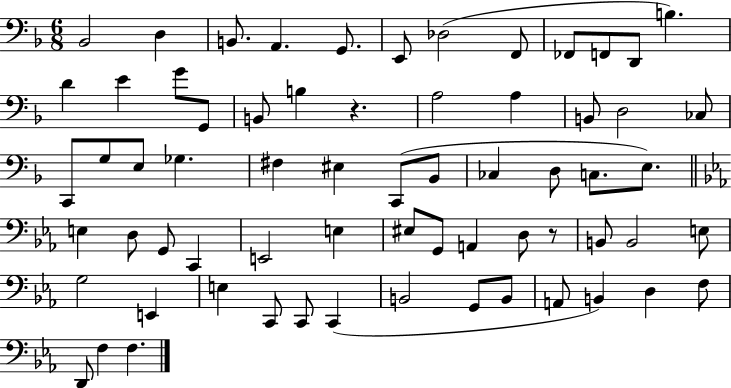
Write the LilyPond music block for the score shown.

{
  \clef bass
  \numericTimeSignature
  \time 6/8
  \key f \major
  bes,2 d4 | b,8. a,4. g,8. | e,8 des2( f,8 | fes,8 f,8 d,8 b4.) | \break d'4 e'4 g'8 g,8 | b,8 b4 r4. | a2 a4 | b,8 d2 ces8 | \break c,8 g8 e8 ges4. | fis4 eis4 c,8( bes,8 | ces4 d8 c8. e8.) | \bar "||" \break \key ees \major e4 d8 g,8 c,4 | e,2 e4 | eis8 g,8 a,4 d8 r8 | b,8 b,2 e8 | \break g2 e,4 | e4 c,8 c,8 c,4( | b,2 g,8 b,8 | a,8 b,4) d4 f8 | \break d,8 f4 f4. | \bar "|."
}